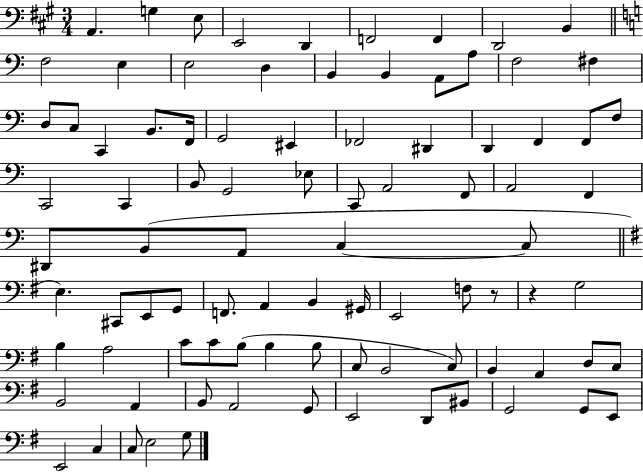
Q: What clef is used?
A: bass